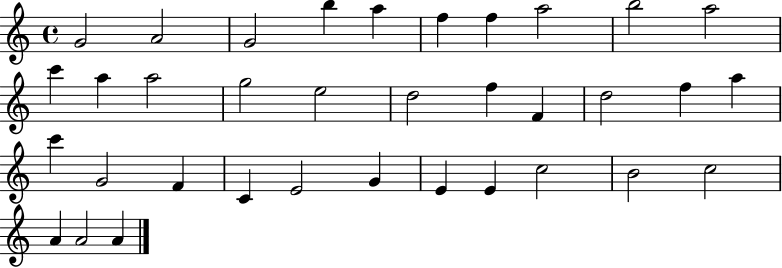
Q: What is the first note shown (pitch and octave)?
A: G4